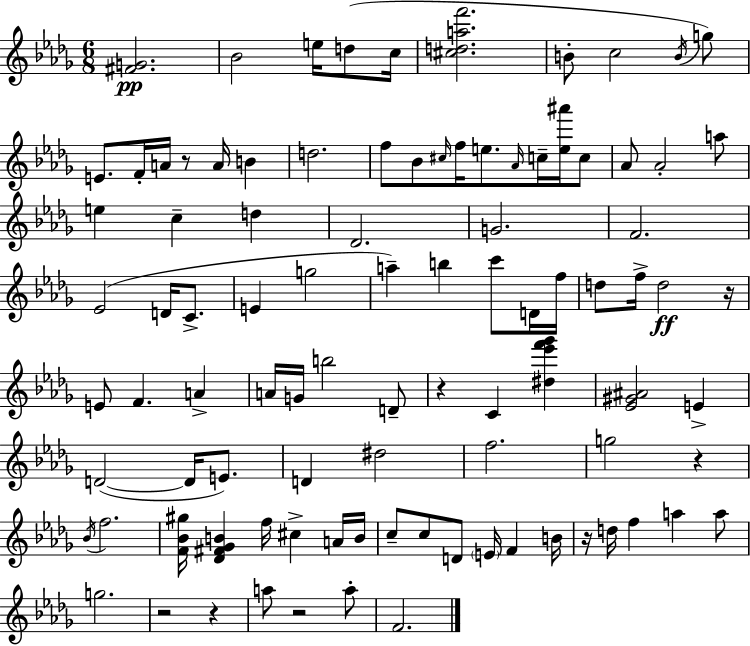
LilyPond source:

{
  \clef treble
  \numericTimeSignature
  \time 6/8
  \key bes \minor
  <fis' g'>2.\pp | bes'2 e''16 d''8( c''16 | <cis'' d'' a'' f'''>2. | b'8-. c''2 \acciaccatura { b'16 }) g''8 | \break e'8. f'16-. a'16 r8 a'16 b'4 | d''2. | f''8 bes'8 \grace { cis''16 } f''16 e''8. \grace { aes'16 } c''16-- <e'' ais'''>16 c''8 | aes'8 aes'2-. a''8 | \break e''4 c''4-- d''4 | des'2. | g'2. | f'2. | \break ees'2( d'16 c'8.-> | e'4 g''2 | a''4--) b''4 c'''8 d'16 f''16 | d''8 f''16-> d''2\ff r16 | \break e'8 f'4. a'4-> | a'16 g'16 b''2 d'8-- | r4 c'4 <dis'' ees''' f''' ges'''>4 | <ees' gis' ais'>2 e'4-> | \break d'2~( d'16 e'8.) | d'4 dis''2 | f''2. | g''2 r4 | \break \acciaccatura { bes'16 } f''2. | <f' bes' gis''>16 <des' fis' ges' b'>4 f''16 cis''4-> a'16 b'16 | c''8-- c''8 d'8 \parenthesize e'16 f'4 b'16 | r16 d''16 f''4 a''4 a''8 | \break g''2. | r2 r4 | a''8 r2 a''8-. | f'2. | \break \bar "|."
}